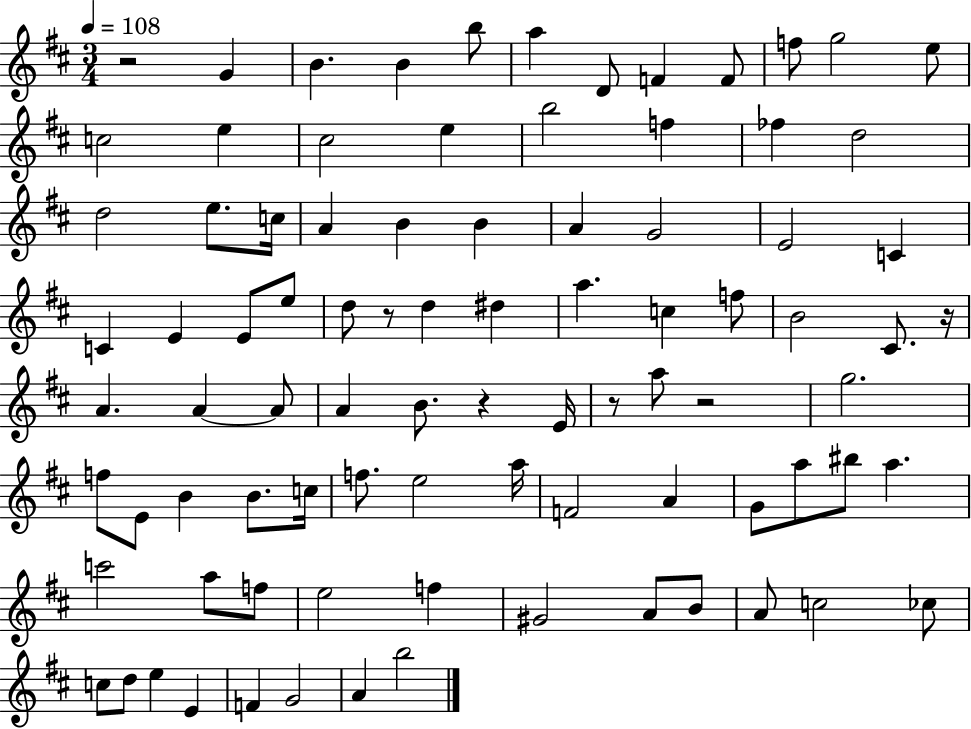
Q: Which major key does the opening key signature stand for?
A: D major